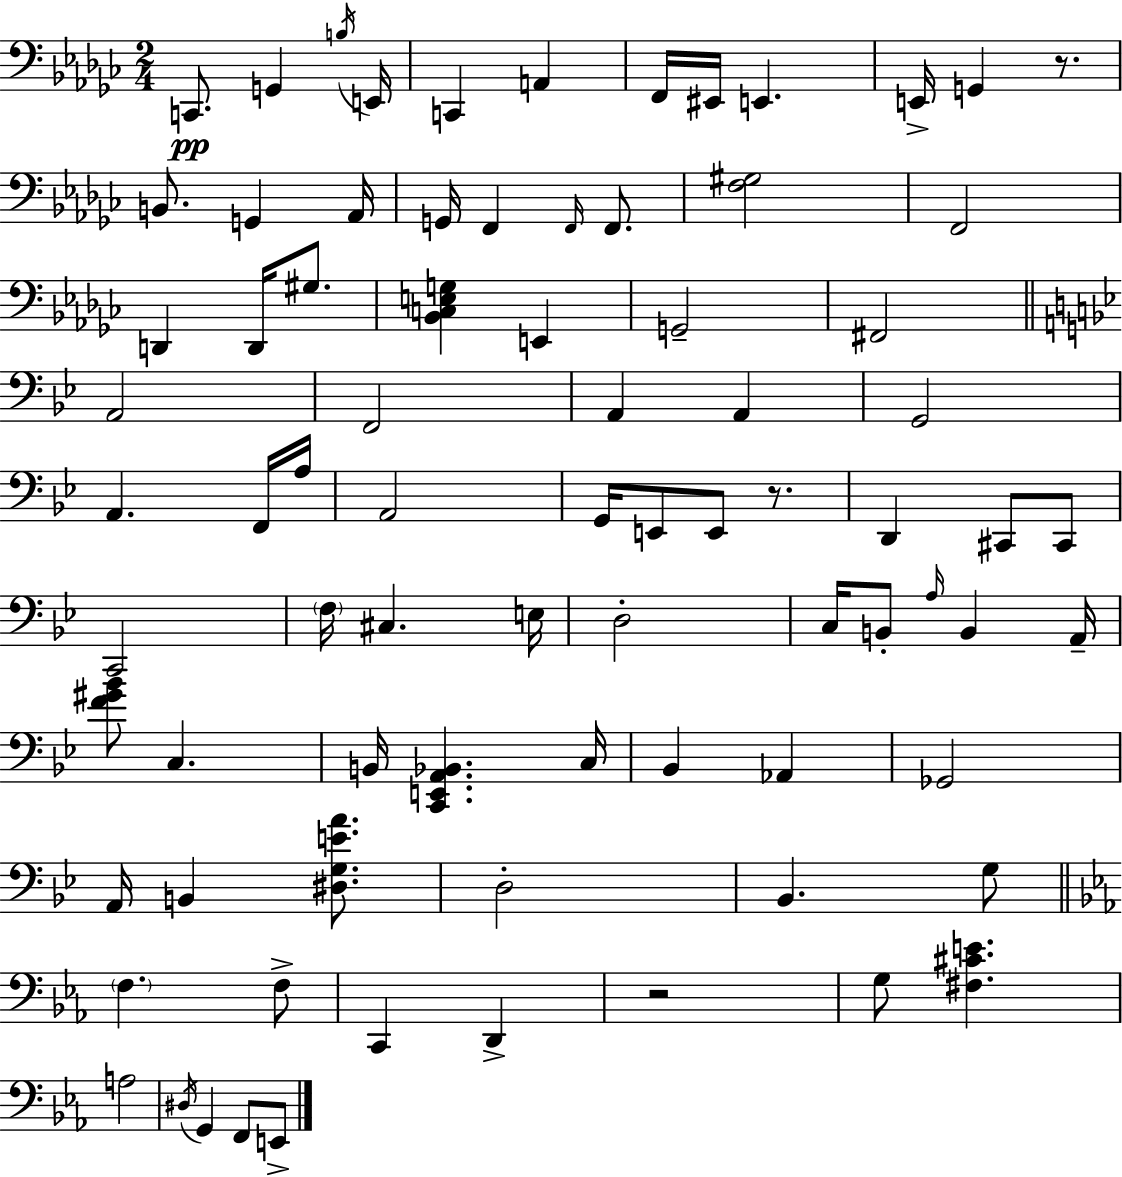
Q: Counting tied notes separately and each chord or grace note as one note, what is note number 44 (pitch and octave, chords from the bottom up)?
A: F3